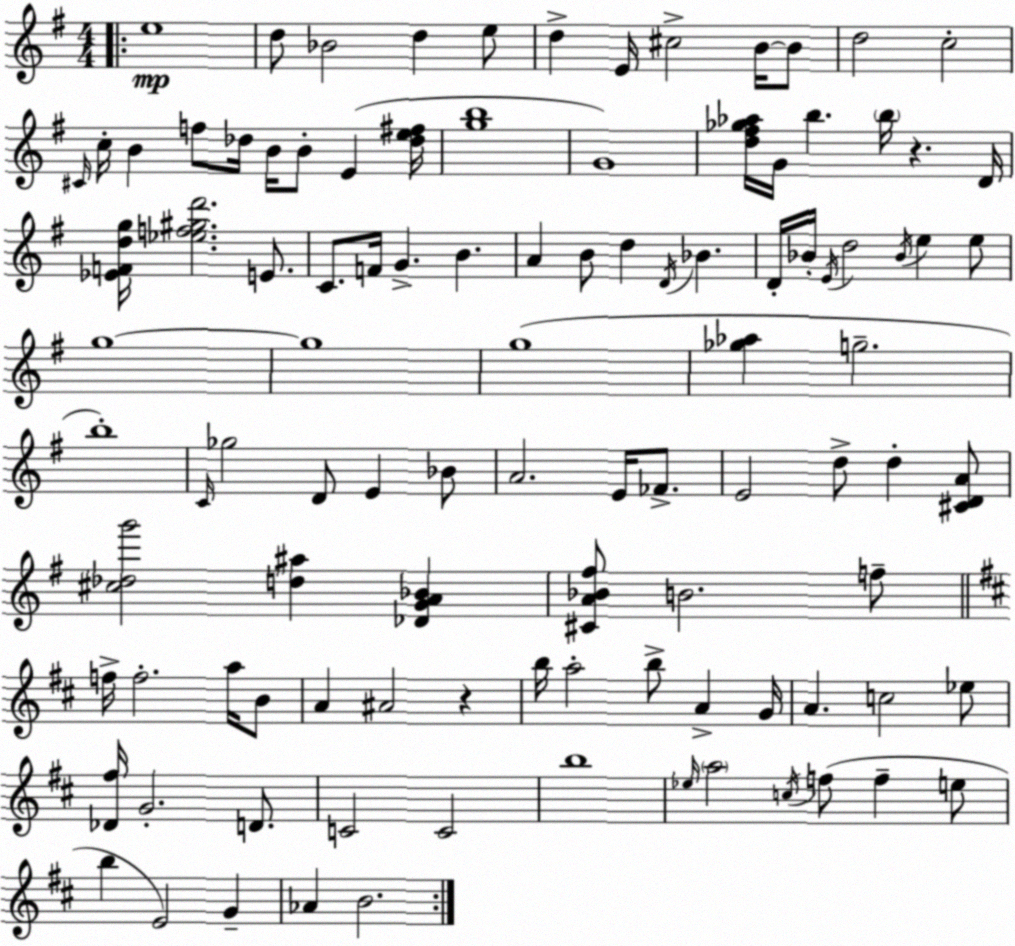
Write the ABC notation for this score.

X:1
T:
M:4/4
L:1/8
K:Em
|: !mp!e8 | d _B4 d2 e | !accent!d2 E/2 !accent!^c4 B/2- B | d4 .c4 |
{^C/2} .=c/2 B2 =f _d/2 B/2 .B (E2 [_de^f]/2 | [gb]8 | G8) | [df_g_a]/2 =G/2 b3 b/2 z3 D/2 |
[_E=Fdg]/2 [_e=f^gd']6 =E3/2 | C3/2 =F/2 !accent!G3 B3 | A2 B d2 {/D/2} _B3 | .D/2 ._B/2 {/E/2} d4 {/_B/2} e2 e |
g8- | g8 | (g8 | [_g_a]2 !tenuto!=g6 |
.b8) | {C/2} _g4 D E2 _B | A6 E/2 !accent!_F3/2 | E4 !accent!d .d2 [^CDA] |
[^c_dg']4 [=d^a]2 [_DG=A_B]2 | [^CA_Bf] =B6 !tenuto!=f ||
K:Bm
!accent!=f/2 .=f6 a/2 B | A2 ^A4 z2 | b/2 .a4 !accent!b !accent!A2 G/2 | A3 =c4 _e |
[_Df]/2 .G6 =D3/2 | =C4 =C4 | b8 | {_e/2} a4 {/=c/2} (=f !tenuto!=f2 =e |
b2 E4) !tenuto!G2 | _A2 B6 :|